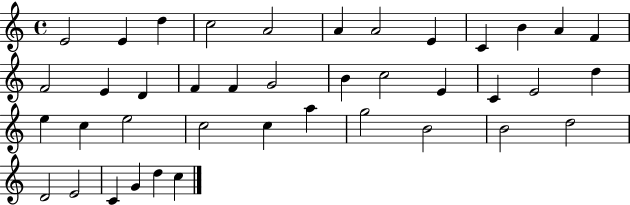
X:1
T:
M:C
L:1/8
K:C
E4 E2 d2 | c4 A4 | A2 A4 E2 | C2 B2 A2 F2 |
F4 E2 D2 | F2 F2 G4 | B2 c4 E2 | C2 E4 d2 |
e2 c2 e4 | c4 c2 a2 | g4 B4 | B4 d4 |
D4 E4 | C2 G2 d2 c2 |]